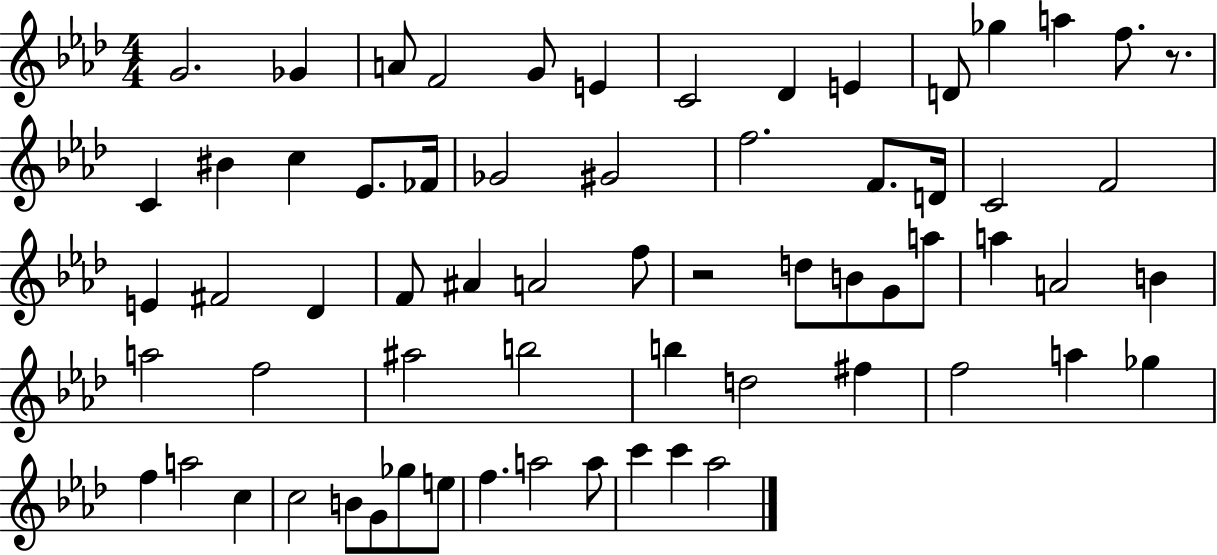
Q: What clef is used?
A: treble